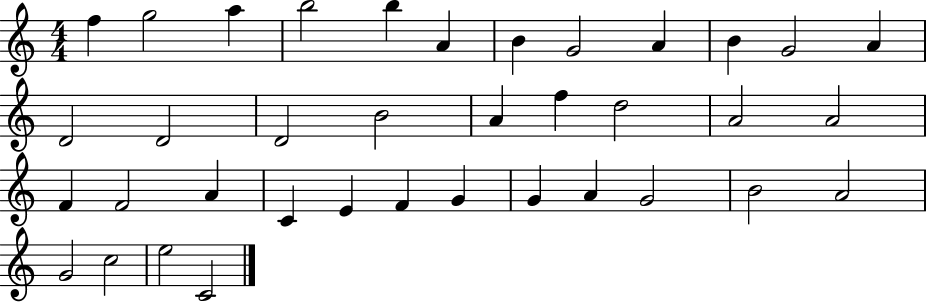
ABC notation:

X:1
T:
M:4/4
L:1/8
K:C
f2 g4 a2 | b4 b2 A2 | B2 G4 A2 | B2 G4 A2 |
D4 D4 | D4 B4 | A2 f2 d4 | A4 A4 |
F2 F4 A2 | C2 E2 F2 G2 | G2 A2 G4 | B4 A4 |
G4 c4 | e4 C4 |]